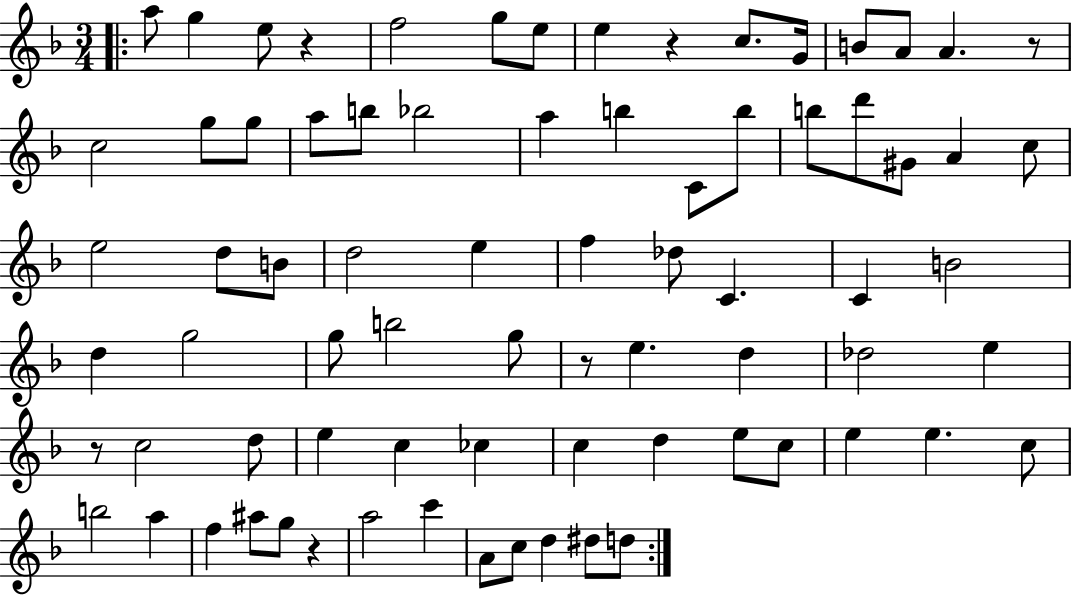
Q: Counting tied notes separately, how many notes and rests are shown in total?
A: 76